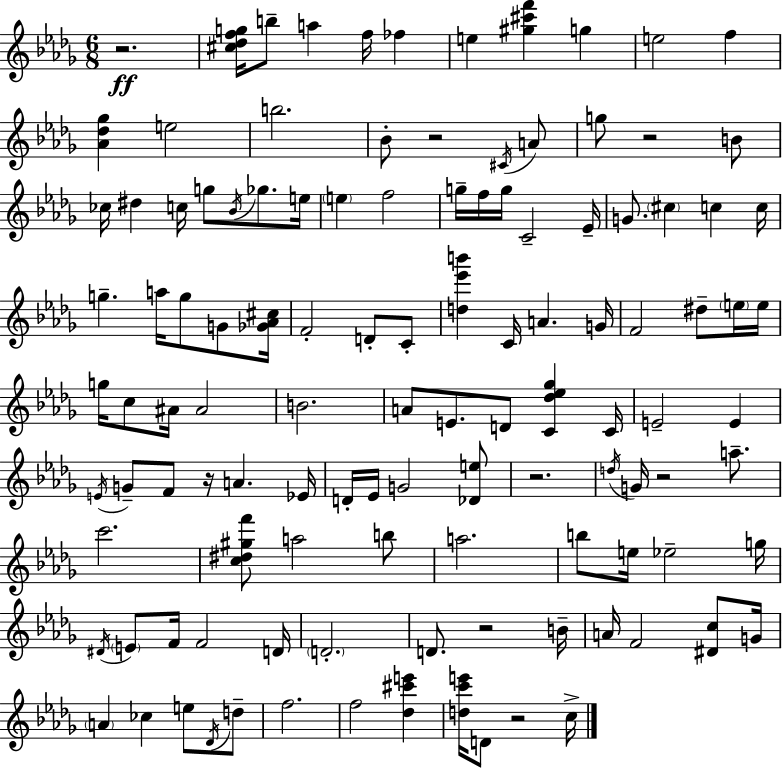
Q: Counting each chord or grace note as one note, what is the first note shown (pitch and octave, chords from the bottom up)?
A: [C#5,Db5,F5,G5]